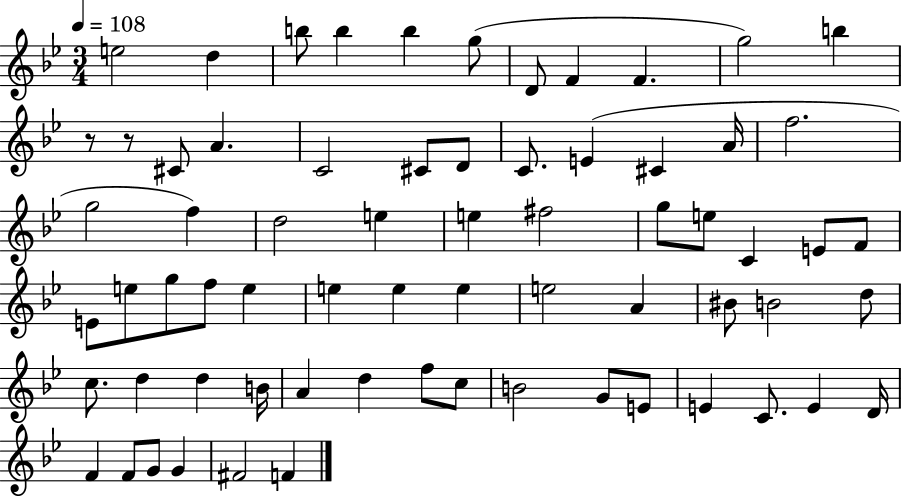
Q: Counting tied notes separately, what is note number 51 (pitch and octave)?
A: D5